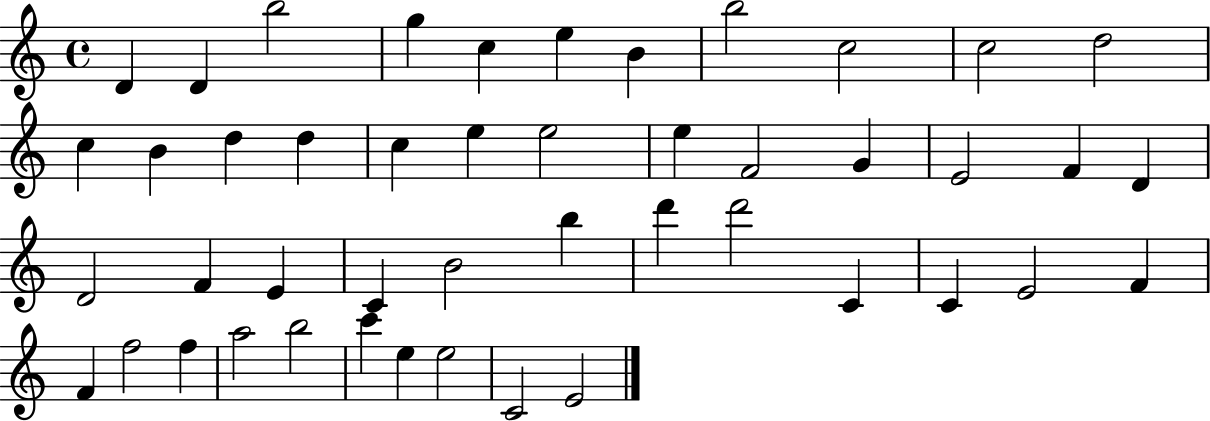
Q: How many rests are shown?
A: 0